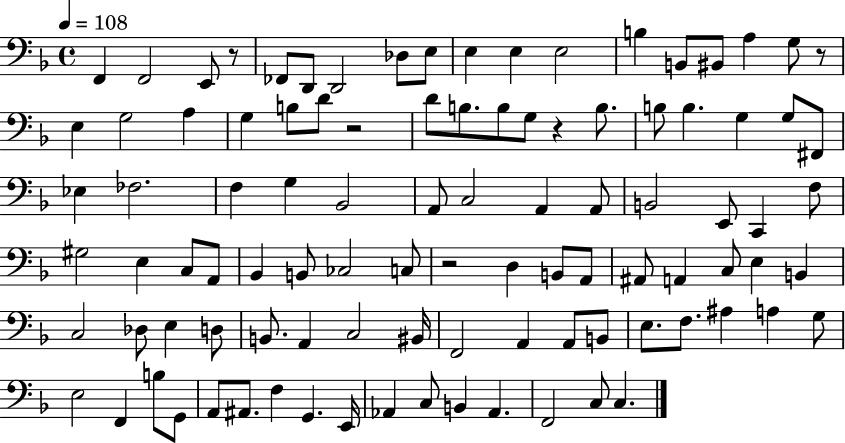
{
  \clef bass
  \time 4/4
  \defaultTimeSignature
  \key f \major
  \tempo 4 = 108
  f,4 f,2 e,8 r8 | fes,8 d,8 d,2 des8 e8 | e4 e4 e2 | b4 b,8 bis,8 a4 g8 r8 | \break e4 g2 a4 | g4 b8 d'8 r2 | d'8 b8. b8 g8 r4 b8. | b8 b4. g4 g8 fis,8 | \break ees4 fes2. | f4 g4 bes,2 | a,8 c2 a,4 a,8 | b,2 e,8 c,4 f8 | \break gis2 e4 c8 a,8 | bes,4 b,8 ces2 c8 | r2 d4 b,8 a,8 | ais,8 a,4 c8 e4 b,4 | \break c2 des8 e4 d8 | b,8. a,4 c2 bis,16 | f,2 a,4 a,8 b,8 | e8. f8. ais4 a4 g8 | \break e2 f,4 b8 g,8 | a,8 ais,8. f4 g,4. e,16 | aes,4 c8 b,4 aes,4. | f,2 c8 c4. | \break \bar "|."
}